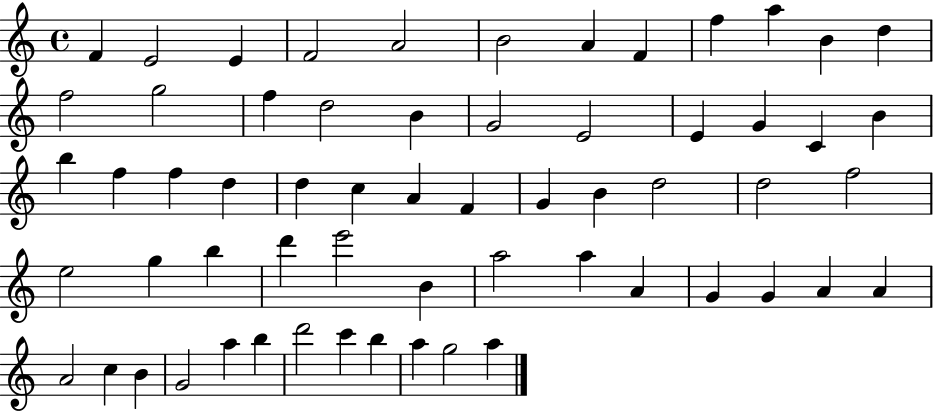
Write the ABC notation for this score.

X:1
T:
M:C
L:1/8
K:C
F2 E4 E2 | F4 A4 | B4 A2 F2 | f2 a2 B2 d2 |
f4 g4 | f2 d4 B2 | G4 E4 | E2 G2 C2 B2 |
b2 f2 f2 d2 | d2 c2 A2 F2 | G2 B2 d4 | d4 f4 |
e4 g2 b2 | d'2 e'4 B2 | a4 a2 A2 | G2 G2 A2 A2 |
A4 c2 B2 | G4 a2 b2 | d'4 c'2 b2 | a2 g4 a2 |]